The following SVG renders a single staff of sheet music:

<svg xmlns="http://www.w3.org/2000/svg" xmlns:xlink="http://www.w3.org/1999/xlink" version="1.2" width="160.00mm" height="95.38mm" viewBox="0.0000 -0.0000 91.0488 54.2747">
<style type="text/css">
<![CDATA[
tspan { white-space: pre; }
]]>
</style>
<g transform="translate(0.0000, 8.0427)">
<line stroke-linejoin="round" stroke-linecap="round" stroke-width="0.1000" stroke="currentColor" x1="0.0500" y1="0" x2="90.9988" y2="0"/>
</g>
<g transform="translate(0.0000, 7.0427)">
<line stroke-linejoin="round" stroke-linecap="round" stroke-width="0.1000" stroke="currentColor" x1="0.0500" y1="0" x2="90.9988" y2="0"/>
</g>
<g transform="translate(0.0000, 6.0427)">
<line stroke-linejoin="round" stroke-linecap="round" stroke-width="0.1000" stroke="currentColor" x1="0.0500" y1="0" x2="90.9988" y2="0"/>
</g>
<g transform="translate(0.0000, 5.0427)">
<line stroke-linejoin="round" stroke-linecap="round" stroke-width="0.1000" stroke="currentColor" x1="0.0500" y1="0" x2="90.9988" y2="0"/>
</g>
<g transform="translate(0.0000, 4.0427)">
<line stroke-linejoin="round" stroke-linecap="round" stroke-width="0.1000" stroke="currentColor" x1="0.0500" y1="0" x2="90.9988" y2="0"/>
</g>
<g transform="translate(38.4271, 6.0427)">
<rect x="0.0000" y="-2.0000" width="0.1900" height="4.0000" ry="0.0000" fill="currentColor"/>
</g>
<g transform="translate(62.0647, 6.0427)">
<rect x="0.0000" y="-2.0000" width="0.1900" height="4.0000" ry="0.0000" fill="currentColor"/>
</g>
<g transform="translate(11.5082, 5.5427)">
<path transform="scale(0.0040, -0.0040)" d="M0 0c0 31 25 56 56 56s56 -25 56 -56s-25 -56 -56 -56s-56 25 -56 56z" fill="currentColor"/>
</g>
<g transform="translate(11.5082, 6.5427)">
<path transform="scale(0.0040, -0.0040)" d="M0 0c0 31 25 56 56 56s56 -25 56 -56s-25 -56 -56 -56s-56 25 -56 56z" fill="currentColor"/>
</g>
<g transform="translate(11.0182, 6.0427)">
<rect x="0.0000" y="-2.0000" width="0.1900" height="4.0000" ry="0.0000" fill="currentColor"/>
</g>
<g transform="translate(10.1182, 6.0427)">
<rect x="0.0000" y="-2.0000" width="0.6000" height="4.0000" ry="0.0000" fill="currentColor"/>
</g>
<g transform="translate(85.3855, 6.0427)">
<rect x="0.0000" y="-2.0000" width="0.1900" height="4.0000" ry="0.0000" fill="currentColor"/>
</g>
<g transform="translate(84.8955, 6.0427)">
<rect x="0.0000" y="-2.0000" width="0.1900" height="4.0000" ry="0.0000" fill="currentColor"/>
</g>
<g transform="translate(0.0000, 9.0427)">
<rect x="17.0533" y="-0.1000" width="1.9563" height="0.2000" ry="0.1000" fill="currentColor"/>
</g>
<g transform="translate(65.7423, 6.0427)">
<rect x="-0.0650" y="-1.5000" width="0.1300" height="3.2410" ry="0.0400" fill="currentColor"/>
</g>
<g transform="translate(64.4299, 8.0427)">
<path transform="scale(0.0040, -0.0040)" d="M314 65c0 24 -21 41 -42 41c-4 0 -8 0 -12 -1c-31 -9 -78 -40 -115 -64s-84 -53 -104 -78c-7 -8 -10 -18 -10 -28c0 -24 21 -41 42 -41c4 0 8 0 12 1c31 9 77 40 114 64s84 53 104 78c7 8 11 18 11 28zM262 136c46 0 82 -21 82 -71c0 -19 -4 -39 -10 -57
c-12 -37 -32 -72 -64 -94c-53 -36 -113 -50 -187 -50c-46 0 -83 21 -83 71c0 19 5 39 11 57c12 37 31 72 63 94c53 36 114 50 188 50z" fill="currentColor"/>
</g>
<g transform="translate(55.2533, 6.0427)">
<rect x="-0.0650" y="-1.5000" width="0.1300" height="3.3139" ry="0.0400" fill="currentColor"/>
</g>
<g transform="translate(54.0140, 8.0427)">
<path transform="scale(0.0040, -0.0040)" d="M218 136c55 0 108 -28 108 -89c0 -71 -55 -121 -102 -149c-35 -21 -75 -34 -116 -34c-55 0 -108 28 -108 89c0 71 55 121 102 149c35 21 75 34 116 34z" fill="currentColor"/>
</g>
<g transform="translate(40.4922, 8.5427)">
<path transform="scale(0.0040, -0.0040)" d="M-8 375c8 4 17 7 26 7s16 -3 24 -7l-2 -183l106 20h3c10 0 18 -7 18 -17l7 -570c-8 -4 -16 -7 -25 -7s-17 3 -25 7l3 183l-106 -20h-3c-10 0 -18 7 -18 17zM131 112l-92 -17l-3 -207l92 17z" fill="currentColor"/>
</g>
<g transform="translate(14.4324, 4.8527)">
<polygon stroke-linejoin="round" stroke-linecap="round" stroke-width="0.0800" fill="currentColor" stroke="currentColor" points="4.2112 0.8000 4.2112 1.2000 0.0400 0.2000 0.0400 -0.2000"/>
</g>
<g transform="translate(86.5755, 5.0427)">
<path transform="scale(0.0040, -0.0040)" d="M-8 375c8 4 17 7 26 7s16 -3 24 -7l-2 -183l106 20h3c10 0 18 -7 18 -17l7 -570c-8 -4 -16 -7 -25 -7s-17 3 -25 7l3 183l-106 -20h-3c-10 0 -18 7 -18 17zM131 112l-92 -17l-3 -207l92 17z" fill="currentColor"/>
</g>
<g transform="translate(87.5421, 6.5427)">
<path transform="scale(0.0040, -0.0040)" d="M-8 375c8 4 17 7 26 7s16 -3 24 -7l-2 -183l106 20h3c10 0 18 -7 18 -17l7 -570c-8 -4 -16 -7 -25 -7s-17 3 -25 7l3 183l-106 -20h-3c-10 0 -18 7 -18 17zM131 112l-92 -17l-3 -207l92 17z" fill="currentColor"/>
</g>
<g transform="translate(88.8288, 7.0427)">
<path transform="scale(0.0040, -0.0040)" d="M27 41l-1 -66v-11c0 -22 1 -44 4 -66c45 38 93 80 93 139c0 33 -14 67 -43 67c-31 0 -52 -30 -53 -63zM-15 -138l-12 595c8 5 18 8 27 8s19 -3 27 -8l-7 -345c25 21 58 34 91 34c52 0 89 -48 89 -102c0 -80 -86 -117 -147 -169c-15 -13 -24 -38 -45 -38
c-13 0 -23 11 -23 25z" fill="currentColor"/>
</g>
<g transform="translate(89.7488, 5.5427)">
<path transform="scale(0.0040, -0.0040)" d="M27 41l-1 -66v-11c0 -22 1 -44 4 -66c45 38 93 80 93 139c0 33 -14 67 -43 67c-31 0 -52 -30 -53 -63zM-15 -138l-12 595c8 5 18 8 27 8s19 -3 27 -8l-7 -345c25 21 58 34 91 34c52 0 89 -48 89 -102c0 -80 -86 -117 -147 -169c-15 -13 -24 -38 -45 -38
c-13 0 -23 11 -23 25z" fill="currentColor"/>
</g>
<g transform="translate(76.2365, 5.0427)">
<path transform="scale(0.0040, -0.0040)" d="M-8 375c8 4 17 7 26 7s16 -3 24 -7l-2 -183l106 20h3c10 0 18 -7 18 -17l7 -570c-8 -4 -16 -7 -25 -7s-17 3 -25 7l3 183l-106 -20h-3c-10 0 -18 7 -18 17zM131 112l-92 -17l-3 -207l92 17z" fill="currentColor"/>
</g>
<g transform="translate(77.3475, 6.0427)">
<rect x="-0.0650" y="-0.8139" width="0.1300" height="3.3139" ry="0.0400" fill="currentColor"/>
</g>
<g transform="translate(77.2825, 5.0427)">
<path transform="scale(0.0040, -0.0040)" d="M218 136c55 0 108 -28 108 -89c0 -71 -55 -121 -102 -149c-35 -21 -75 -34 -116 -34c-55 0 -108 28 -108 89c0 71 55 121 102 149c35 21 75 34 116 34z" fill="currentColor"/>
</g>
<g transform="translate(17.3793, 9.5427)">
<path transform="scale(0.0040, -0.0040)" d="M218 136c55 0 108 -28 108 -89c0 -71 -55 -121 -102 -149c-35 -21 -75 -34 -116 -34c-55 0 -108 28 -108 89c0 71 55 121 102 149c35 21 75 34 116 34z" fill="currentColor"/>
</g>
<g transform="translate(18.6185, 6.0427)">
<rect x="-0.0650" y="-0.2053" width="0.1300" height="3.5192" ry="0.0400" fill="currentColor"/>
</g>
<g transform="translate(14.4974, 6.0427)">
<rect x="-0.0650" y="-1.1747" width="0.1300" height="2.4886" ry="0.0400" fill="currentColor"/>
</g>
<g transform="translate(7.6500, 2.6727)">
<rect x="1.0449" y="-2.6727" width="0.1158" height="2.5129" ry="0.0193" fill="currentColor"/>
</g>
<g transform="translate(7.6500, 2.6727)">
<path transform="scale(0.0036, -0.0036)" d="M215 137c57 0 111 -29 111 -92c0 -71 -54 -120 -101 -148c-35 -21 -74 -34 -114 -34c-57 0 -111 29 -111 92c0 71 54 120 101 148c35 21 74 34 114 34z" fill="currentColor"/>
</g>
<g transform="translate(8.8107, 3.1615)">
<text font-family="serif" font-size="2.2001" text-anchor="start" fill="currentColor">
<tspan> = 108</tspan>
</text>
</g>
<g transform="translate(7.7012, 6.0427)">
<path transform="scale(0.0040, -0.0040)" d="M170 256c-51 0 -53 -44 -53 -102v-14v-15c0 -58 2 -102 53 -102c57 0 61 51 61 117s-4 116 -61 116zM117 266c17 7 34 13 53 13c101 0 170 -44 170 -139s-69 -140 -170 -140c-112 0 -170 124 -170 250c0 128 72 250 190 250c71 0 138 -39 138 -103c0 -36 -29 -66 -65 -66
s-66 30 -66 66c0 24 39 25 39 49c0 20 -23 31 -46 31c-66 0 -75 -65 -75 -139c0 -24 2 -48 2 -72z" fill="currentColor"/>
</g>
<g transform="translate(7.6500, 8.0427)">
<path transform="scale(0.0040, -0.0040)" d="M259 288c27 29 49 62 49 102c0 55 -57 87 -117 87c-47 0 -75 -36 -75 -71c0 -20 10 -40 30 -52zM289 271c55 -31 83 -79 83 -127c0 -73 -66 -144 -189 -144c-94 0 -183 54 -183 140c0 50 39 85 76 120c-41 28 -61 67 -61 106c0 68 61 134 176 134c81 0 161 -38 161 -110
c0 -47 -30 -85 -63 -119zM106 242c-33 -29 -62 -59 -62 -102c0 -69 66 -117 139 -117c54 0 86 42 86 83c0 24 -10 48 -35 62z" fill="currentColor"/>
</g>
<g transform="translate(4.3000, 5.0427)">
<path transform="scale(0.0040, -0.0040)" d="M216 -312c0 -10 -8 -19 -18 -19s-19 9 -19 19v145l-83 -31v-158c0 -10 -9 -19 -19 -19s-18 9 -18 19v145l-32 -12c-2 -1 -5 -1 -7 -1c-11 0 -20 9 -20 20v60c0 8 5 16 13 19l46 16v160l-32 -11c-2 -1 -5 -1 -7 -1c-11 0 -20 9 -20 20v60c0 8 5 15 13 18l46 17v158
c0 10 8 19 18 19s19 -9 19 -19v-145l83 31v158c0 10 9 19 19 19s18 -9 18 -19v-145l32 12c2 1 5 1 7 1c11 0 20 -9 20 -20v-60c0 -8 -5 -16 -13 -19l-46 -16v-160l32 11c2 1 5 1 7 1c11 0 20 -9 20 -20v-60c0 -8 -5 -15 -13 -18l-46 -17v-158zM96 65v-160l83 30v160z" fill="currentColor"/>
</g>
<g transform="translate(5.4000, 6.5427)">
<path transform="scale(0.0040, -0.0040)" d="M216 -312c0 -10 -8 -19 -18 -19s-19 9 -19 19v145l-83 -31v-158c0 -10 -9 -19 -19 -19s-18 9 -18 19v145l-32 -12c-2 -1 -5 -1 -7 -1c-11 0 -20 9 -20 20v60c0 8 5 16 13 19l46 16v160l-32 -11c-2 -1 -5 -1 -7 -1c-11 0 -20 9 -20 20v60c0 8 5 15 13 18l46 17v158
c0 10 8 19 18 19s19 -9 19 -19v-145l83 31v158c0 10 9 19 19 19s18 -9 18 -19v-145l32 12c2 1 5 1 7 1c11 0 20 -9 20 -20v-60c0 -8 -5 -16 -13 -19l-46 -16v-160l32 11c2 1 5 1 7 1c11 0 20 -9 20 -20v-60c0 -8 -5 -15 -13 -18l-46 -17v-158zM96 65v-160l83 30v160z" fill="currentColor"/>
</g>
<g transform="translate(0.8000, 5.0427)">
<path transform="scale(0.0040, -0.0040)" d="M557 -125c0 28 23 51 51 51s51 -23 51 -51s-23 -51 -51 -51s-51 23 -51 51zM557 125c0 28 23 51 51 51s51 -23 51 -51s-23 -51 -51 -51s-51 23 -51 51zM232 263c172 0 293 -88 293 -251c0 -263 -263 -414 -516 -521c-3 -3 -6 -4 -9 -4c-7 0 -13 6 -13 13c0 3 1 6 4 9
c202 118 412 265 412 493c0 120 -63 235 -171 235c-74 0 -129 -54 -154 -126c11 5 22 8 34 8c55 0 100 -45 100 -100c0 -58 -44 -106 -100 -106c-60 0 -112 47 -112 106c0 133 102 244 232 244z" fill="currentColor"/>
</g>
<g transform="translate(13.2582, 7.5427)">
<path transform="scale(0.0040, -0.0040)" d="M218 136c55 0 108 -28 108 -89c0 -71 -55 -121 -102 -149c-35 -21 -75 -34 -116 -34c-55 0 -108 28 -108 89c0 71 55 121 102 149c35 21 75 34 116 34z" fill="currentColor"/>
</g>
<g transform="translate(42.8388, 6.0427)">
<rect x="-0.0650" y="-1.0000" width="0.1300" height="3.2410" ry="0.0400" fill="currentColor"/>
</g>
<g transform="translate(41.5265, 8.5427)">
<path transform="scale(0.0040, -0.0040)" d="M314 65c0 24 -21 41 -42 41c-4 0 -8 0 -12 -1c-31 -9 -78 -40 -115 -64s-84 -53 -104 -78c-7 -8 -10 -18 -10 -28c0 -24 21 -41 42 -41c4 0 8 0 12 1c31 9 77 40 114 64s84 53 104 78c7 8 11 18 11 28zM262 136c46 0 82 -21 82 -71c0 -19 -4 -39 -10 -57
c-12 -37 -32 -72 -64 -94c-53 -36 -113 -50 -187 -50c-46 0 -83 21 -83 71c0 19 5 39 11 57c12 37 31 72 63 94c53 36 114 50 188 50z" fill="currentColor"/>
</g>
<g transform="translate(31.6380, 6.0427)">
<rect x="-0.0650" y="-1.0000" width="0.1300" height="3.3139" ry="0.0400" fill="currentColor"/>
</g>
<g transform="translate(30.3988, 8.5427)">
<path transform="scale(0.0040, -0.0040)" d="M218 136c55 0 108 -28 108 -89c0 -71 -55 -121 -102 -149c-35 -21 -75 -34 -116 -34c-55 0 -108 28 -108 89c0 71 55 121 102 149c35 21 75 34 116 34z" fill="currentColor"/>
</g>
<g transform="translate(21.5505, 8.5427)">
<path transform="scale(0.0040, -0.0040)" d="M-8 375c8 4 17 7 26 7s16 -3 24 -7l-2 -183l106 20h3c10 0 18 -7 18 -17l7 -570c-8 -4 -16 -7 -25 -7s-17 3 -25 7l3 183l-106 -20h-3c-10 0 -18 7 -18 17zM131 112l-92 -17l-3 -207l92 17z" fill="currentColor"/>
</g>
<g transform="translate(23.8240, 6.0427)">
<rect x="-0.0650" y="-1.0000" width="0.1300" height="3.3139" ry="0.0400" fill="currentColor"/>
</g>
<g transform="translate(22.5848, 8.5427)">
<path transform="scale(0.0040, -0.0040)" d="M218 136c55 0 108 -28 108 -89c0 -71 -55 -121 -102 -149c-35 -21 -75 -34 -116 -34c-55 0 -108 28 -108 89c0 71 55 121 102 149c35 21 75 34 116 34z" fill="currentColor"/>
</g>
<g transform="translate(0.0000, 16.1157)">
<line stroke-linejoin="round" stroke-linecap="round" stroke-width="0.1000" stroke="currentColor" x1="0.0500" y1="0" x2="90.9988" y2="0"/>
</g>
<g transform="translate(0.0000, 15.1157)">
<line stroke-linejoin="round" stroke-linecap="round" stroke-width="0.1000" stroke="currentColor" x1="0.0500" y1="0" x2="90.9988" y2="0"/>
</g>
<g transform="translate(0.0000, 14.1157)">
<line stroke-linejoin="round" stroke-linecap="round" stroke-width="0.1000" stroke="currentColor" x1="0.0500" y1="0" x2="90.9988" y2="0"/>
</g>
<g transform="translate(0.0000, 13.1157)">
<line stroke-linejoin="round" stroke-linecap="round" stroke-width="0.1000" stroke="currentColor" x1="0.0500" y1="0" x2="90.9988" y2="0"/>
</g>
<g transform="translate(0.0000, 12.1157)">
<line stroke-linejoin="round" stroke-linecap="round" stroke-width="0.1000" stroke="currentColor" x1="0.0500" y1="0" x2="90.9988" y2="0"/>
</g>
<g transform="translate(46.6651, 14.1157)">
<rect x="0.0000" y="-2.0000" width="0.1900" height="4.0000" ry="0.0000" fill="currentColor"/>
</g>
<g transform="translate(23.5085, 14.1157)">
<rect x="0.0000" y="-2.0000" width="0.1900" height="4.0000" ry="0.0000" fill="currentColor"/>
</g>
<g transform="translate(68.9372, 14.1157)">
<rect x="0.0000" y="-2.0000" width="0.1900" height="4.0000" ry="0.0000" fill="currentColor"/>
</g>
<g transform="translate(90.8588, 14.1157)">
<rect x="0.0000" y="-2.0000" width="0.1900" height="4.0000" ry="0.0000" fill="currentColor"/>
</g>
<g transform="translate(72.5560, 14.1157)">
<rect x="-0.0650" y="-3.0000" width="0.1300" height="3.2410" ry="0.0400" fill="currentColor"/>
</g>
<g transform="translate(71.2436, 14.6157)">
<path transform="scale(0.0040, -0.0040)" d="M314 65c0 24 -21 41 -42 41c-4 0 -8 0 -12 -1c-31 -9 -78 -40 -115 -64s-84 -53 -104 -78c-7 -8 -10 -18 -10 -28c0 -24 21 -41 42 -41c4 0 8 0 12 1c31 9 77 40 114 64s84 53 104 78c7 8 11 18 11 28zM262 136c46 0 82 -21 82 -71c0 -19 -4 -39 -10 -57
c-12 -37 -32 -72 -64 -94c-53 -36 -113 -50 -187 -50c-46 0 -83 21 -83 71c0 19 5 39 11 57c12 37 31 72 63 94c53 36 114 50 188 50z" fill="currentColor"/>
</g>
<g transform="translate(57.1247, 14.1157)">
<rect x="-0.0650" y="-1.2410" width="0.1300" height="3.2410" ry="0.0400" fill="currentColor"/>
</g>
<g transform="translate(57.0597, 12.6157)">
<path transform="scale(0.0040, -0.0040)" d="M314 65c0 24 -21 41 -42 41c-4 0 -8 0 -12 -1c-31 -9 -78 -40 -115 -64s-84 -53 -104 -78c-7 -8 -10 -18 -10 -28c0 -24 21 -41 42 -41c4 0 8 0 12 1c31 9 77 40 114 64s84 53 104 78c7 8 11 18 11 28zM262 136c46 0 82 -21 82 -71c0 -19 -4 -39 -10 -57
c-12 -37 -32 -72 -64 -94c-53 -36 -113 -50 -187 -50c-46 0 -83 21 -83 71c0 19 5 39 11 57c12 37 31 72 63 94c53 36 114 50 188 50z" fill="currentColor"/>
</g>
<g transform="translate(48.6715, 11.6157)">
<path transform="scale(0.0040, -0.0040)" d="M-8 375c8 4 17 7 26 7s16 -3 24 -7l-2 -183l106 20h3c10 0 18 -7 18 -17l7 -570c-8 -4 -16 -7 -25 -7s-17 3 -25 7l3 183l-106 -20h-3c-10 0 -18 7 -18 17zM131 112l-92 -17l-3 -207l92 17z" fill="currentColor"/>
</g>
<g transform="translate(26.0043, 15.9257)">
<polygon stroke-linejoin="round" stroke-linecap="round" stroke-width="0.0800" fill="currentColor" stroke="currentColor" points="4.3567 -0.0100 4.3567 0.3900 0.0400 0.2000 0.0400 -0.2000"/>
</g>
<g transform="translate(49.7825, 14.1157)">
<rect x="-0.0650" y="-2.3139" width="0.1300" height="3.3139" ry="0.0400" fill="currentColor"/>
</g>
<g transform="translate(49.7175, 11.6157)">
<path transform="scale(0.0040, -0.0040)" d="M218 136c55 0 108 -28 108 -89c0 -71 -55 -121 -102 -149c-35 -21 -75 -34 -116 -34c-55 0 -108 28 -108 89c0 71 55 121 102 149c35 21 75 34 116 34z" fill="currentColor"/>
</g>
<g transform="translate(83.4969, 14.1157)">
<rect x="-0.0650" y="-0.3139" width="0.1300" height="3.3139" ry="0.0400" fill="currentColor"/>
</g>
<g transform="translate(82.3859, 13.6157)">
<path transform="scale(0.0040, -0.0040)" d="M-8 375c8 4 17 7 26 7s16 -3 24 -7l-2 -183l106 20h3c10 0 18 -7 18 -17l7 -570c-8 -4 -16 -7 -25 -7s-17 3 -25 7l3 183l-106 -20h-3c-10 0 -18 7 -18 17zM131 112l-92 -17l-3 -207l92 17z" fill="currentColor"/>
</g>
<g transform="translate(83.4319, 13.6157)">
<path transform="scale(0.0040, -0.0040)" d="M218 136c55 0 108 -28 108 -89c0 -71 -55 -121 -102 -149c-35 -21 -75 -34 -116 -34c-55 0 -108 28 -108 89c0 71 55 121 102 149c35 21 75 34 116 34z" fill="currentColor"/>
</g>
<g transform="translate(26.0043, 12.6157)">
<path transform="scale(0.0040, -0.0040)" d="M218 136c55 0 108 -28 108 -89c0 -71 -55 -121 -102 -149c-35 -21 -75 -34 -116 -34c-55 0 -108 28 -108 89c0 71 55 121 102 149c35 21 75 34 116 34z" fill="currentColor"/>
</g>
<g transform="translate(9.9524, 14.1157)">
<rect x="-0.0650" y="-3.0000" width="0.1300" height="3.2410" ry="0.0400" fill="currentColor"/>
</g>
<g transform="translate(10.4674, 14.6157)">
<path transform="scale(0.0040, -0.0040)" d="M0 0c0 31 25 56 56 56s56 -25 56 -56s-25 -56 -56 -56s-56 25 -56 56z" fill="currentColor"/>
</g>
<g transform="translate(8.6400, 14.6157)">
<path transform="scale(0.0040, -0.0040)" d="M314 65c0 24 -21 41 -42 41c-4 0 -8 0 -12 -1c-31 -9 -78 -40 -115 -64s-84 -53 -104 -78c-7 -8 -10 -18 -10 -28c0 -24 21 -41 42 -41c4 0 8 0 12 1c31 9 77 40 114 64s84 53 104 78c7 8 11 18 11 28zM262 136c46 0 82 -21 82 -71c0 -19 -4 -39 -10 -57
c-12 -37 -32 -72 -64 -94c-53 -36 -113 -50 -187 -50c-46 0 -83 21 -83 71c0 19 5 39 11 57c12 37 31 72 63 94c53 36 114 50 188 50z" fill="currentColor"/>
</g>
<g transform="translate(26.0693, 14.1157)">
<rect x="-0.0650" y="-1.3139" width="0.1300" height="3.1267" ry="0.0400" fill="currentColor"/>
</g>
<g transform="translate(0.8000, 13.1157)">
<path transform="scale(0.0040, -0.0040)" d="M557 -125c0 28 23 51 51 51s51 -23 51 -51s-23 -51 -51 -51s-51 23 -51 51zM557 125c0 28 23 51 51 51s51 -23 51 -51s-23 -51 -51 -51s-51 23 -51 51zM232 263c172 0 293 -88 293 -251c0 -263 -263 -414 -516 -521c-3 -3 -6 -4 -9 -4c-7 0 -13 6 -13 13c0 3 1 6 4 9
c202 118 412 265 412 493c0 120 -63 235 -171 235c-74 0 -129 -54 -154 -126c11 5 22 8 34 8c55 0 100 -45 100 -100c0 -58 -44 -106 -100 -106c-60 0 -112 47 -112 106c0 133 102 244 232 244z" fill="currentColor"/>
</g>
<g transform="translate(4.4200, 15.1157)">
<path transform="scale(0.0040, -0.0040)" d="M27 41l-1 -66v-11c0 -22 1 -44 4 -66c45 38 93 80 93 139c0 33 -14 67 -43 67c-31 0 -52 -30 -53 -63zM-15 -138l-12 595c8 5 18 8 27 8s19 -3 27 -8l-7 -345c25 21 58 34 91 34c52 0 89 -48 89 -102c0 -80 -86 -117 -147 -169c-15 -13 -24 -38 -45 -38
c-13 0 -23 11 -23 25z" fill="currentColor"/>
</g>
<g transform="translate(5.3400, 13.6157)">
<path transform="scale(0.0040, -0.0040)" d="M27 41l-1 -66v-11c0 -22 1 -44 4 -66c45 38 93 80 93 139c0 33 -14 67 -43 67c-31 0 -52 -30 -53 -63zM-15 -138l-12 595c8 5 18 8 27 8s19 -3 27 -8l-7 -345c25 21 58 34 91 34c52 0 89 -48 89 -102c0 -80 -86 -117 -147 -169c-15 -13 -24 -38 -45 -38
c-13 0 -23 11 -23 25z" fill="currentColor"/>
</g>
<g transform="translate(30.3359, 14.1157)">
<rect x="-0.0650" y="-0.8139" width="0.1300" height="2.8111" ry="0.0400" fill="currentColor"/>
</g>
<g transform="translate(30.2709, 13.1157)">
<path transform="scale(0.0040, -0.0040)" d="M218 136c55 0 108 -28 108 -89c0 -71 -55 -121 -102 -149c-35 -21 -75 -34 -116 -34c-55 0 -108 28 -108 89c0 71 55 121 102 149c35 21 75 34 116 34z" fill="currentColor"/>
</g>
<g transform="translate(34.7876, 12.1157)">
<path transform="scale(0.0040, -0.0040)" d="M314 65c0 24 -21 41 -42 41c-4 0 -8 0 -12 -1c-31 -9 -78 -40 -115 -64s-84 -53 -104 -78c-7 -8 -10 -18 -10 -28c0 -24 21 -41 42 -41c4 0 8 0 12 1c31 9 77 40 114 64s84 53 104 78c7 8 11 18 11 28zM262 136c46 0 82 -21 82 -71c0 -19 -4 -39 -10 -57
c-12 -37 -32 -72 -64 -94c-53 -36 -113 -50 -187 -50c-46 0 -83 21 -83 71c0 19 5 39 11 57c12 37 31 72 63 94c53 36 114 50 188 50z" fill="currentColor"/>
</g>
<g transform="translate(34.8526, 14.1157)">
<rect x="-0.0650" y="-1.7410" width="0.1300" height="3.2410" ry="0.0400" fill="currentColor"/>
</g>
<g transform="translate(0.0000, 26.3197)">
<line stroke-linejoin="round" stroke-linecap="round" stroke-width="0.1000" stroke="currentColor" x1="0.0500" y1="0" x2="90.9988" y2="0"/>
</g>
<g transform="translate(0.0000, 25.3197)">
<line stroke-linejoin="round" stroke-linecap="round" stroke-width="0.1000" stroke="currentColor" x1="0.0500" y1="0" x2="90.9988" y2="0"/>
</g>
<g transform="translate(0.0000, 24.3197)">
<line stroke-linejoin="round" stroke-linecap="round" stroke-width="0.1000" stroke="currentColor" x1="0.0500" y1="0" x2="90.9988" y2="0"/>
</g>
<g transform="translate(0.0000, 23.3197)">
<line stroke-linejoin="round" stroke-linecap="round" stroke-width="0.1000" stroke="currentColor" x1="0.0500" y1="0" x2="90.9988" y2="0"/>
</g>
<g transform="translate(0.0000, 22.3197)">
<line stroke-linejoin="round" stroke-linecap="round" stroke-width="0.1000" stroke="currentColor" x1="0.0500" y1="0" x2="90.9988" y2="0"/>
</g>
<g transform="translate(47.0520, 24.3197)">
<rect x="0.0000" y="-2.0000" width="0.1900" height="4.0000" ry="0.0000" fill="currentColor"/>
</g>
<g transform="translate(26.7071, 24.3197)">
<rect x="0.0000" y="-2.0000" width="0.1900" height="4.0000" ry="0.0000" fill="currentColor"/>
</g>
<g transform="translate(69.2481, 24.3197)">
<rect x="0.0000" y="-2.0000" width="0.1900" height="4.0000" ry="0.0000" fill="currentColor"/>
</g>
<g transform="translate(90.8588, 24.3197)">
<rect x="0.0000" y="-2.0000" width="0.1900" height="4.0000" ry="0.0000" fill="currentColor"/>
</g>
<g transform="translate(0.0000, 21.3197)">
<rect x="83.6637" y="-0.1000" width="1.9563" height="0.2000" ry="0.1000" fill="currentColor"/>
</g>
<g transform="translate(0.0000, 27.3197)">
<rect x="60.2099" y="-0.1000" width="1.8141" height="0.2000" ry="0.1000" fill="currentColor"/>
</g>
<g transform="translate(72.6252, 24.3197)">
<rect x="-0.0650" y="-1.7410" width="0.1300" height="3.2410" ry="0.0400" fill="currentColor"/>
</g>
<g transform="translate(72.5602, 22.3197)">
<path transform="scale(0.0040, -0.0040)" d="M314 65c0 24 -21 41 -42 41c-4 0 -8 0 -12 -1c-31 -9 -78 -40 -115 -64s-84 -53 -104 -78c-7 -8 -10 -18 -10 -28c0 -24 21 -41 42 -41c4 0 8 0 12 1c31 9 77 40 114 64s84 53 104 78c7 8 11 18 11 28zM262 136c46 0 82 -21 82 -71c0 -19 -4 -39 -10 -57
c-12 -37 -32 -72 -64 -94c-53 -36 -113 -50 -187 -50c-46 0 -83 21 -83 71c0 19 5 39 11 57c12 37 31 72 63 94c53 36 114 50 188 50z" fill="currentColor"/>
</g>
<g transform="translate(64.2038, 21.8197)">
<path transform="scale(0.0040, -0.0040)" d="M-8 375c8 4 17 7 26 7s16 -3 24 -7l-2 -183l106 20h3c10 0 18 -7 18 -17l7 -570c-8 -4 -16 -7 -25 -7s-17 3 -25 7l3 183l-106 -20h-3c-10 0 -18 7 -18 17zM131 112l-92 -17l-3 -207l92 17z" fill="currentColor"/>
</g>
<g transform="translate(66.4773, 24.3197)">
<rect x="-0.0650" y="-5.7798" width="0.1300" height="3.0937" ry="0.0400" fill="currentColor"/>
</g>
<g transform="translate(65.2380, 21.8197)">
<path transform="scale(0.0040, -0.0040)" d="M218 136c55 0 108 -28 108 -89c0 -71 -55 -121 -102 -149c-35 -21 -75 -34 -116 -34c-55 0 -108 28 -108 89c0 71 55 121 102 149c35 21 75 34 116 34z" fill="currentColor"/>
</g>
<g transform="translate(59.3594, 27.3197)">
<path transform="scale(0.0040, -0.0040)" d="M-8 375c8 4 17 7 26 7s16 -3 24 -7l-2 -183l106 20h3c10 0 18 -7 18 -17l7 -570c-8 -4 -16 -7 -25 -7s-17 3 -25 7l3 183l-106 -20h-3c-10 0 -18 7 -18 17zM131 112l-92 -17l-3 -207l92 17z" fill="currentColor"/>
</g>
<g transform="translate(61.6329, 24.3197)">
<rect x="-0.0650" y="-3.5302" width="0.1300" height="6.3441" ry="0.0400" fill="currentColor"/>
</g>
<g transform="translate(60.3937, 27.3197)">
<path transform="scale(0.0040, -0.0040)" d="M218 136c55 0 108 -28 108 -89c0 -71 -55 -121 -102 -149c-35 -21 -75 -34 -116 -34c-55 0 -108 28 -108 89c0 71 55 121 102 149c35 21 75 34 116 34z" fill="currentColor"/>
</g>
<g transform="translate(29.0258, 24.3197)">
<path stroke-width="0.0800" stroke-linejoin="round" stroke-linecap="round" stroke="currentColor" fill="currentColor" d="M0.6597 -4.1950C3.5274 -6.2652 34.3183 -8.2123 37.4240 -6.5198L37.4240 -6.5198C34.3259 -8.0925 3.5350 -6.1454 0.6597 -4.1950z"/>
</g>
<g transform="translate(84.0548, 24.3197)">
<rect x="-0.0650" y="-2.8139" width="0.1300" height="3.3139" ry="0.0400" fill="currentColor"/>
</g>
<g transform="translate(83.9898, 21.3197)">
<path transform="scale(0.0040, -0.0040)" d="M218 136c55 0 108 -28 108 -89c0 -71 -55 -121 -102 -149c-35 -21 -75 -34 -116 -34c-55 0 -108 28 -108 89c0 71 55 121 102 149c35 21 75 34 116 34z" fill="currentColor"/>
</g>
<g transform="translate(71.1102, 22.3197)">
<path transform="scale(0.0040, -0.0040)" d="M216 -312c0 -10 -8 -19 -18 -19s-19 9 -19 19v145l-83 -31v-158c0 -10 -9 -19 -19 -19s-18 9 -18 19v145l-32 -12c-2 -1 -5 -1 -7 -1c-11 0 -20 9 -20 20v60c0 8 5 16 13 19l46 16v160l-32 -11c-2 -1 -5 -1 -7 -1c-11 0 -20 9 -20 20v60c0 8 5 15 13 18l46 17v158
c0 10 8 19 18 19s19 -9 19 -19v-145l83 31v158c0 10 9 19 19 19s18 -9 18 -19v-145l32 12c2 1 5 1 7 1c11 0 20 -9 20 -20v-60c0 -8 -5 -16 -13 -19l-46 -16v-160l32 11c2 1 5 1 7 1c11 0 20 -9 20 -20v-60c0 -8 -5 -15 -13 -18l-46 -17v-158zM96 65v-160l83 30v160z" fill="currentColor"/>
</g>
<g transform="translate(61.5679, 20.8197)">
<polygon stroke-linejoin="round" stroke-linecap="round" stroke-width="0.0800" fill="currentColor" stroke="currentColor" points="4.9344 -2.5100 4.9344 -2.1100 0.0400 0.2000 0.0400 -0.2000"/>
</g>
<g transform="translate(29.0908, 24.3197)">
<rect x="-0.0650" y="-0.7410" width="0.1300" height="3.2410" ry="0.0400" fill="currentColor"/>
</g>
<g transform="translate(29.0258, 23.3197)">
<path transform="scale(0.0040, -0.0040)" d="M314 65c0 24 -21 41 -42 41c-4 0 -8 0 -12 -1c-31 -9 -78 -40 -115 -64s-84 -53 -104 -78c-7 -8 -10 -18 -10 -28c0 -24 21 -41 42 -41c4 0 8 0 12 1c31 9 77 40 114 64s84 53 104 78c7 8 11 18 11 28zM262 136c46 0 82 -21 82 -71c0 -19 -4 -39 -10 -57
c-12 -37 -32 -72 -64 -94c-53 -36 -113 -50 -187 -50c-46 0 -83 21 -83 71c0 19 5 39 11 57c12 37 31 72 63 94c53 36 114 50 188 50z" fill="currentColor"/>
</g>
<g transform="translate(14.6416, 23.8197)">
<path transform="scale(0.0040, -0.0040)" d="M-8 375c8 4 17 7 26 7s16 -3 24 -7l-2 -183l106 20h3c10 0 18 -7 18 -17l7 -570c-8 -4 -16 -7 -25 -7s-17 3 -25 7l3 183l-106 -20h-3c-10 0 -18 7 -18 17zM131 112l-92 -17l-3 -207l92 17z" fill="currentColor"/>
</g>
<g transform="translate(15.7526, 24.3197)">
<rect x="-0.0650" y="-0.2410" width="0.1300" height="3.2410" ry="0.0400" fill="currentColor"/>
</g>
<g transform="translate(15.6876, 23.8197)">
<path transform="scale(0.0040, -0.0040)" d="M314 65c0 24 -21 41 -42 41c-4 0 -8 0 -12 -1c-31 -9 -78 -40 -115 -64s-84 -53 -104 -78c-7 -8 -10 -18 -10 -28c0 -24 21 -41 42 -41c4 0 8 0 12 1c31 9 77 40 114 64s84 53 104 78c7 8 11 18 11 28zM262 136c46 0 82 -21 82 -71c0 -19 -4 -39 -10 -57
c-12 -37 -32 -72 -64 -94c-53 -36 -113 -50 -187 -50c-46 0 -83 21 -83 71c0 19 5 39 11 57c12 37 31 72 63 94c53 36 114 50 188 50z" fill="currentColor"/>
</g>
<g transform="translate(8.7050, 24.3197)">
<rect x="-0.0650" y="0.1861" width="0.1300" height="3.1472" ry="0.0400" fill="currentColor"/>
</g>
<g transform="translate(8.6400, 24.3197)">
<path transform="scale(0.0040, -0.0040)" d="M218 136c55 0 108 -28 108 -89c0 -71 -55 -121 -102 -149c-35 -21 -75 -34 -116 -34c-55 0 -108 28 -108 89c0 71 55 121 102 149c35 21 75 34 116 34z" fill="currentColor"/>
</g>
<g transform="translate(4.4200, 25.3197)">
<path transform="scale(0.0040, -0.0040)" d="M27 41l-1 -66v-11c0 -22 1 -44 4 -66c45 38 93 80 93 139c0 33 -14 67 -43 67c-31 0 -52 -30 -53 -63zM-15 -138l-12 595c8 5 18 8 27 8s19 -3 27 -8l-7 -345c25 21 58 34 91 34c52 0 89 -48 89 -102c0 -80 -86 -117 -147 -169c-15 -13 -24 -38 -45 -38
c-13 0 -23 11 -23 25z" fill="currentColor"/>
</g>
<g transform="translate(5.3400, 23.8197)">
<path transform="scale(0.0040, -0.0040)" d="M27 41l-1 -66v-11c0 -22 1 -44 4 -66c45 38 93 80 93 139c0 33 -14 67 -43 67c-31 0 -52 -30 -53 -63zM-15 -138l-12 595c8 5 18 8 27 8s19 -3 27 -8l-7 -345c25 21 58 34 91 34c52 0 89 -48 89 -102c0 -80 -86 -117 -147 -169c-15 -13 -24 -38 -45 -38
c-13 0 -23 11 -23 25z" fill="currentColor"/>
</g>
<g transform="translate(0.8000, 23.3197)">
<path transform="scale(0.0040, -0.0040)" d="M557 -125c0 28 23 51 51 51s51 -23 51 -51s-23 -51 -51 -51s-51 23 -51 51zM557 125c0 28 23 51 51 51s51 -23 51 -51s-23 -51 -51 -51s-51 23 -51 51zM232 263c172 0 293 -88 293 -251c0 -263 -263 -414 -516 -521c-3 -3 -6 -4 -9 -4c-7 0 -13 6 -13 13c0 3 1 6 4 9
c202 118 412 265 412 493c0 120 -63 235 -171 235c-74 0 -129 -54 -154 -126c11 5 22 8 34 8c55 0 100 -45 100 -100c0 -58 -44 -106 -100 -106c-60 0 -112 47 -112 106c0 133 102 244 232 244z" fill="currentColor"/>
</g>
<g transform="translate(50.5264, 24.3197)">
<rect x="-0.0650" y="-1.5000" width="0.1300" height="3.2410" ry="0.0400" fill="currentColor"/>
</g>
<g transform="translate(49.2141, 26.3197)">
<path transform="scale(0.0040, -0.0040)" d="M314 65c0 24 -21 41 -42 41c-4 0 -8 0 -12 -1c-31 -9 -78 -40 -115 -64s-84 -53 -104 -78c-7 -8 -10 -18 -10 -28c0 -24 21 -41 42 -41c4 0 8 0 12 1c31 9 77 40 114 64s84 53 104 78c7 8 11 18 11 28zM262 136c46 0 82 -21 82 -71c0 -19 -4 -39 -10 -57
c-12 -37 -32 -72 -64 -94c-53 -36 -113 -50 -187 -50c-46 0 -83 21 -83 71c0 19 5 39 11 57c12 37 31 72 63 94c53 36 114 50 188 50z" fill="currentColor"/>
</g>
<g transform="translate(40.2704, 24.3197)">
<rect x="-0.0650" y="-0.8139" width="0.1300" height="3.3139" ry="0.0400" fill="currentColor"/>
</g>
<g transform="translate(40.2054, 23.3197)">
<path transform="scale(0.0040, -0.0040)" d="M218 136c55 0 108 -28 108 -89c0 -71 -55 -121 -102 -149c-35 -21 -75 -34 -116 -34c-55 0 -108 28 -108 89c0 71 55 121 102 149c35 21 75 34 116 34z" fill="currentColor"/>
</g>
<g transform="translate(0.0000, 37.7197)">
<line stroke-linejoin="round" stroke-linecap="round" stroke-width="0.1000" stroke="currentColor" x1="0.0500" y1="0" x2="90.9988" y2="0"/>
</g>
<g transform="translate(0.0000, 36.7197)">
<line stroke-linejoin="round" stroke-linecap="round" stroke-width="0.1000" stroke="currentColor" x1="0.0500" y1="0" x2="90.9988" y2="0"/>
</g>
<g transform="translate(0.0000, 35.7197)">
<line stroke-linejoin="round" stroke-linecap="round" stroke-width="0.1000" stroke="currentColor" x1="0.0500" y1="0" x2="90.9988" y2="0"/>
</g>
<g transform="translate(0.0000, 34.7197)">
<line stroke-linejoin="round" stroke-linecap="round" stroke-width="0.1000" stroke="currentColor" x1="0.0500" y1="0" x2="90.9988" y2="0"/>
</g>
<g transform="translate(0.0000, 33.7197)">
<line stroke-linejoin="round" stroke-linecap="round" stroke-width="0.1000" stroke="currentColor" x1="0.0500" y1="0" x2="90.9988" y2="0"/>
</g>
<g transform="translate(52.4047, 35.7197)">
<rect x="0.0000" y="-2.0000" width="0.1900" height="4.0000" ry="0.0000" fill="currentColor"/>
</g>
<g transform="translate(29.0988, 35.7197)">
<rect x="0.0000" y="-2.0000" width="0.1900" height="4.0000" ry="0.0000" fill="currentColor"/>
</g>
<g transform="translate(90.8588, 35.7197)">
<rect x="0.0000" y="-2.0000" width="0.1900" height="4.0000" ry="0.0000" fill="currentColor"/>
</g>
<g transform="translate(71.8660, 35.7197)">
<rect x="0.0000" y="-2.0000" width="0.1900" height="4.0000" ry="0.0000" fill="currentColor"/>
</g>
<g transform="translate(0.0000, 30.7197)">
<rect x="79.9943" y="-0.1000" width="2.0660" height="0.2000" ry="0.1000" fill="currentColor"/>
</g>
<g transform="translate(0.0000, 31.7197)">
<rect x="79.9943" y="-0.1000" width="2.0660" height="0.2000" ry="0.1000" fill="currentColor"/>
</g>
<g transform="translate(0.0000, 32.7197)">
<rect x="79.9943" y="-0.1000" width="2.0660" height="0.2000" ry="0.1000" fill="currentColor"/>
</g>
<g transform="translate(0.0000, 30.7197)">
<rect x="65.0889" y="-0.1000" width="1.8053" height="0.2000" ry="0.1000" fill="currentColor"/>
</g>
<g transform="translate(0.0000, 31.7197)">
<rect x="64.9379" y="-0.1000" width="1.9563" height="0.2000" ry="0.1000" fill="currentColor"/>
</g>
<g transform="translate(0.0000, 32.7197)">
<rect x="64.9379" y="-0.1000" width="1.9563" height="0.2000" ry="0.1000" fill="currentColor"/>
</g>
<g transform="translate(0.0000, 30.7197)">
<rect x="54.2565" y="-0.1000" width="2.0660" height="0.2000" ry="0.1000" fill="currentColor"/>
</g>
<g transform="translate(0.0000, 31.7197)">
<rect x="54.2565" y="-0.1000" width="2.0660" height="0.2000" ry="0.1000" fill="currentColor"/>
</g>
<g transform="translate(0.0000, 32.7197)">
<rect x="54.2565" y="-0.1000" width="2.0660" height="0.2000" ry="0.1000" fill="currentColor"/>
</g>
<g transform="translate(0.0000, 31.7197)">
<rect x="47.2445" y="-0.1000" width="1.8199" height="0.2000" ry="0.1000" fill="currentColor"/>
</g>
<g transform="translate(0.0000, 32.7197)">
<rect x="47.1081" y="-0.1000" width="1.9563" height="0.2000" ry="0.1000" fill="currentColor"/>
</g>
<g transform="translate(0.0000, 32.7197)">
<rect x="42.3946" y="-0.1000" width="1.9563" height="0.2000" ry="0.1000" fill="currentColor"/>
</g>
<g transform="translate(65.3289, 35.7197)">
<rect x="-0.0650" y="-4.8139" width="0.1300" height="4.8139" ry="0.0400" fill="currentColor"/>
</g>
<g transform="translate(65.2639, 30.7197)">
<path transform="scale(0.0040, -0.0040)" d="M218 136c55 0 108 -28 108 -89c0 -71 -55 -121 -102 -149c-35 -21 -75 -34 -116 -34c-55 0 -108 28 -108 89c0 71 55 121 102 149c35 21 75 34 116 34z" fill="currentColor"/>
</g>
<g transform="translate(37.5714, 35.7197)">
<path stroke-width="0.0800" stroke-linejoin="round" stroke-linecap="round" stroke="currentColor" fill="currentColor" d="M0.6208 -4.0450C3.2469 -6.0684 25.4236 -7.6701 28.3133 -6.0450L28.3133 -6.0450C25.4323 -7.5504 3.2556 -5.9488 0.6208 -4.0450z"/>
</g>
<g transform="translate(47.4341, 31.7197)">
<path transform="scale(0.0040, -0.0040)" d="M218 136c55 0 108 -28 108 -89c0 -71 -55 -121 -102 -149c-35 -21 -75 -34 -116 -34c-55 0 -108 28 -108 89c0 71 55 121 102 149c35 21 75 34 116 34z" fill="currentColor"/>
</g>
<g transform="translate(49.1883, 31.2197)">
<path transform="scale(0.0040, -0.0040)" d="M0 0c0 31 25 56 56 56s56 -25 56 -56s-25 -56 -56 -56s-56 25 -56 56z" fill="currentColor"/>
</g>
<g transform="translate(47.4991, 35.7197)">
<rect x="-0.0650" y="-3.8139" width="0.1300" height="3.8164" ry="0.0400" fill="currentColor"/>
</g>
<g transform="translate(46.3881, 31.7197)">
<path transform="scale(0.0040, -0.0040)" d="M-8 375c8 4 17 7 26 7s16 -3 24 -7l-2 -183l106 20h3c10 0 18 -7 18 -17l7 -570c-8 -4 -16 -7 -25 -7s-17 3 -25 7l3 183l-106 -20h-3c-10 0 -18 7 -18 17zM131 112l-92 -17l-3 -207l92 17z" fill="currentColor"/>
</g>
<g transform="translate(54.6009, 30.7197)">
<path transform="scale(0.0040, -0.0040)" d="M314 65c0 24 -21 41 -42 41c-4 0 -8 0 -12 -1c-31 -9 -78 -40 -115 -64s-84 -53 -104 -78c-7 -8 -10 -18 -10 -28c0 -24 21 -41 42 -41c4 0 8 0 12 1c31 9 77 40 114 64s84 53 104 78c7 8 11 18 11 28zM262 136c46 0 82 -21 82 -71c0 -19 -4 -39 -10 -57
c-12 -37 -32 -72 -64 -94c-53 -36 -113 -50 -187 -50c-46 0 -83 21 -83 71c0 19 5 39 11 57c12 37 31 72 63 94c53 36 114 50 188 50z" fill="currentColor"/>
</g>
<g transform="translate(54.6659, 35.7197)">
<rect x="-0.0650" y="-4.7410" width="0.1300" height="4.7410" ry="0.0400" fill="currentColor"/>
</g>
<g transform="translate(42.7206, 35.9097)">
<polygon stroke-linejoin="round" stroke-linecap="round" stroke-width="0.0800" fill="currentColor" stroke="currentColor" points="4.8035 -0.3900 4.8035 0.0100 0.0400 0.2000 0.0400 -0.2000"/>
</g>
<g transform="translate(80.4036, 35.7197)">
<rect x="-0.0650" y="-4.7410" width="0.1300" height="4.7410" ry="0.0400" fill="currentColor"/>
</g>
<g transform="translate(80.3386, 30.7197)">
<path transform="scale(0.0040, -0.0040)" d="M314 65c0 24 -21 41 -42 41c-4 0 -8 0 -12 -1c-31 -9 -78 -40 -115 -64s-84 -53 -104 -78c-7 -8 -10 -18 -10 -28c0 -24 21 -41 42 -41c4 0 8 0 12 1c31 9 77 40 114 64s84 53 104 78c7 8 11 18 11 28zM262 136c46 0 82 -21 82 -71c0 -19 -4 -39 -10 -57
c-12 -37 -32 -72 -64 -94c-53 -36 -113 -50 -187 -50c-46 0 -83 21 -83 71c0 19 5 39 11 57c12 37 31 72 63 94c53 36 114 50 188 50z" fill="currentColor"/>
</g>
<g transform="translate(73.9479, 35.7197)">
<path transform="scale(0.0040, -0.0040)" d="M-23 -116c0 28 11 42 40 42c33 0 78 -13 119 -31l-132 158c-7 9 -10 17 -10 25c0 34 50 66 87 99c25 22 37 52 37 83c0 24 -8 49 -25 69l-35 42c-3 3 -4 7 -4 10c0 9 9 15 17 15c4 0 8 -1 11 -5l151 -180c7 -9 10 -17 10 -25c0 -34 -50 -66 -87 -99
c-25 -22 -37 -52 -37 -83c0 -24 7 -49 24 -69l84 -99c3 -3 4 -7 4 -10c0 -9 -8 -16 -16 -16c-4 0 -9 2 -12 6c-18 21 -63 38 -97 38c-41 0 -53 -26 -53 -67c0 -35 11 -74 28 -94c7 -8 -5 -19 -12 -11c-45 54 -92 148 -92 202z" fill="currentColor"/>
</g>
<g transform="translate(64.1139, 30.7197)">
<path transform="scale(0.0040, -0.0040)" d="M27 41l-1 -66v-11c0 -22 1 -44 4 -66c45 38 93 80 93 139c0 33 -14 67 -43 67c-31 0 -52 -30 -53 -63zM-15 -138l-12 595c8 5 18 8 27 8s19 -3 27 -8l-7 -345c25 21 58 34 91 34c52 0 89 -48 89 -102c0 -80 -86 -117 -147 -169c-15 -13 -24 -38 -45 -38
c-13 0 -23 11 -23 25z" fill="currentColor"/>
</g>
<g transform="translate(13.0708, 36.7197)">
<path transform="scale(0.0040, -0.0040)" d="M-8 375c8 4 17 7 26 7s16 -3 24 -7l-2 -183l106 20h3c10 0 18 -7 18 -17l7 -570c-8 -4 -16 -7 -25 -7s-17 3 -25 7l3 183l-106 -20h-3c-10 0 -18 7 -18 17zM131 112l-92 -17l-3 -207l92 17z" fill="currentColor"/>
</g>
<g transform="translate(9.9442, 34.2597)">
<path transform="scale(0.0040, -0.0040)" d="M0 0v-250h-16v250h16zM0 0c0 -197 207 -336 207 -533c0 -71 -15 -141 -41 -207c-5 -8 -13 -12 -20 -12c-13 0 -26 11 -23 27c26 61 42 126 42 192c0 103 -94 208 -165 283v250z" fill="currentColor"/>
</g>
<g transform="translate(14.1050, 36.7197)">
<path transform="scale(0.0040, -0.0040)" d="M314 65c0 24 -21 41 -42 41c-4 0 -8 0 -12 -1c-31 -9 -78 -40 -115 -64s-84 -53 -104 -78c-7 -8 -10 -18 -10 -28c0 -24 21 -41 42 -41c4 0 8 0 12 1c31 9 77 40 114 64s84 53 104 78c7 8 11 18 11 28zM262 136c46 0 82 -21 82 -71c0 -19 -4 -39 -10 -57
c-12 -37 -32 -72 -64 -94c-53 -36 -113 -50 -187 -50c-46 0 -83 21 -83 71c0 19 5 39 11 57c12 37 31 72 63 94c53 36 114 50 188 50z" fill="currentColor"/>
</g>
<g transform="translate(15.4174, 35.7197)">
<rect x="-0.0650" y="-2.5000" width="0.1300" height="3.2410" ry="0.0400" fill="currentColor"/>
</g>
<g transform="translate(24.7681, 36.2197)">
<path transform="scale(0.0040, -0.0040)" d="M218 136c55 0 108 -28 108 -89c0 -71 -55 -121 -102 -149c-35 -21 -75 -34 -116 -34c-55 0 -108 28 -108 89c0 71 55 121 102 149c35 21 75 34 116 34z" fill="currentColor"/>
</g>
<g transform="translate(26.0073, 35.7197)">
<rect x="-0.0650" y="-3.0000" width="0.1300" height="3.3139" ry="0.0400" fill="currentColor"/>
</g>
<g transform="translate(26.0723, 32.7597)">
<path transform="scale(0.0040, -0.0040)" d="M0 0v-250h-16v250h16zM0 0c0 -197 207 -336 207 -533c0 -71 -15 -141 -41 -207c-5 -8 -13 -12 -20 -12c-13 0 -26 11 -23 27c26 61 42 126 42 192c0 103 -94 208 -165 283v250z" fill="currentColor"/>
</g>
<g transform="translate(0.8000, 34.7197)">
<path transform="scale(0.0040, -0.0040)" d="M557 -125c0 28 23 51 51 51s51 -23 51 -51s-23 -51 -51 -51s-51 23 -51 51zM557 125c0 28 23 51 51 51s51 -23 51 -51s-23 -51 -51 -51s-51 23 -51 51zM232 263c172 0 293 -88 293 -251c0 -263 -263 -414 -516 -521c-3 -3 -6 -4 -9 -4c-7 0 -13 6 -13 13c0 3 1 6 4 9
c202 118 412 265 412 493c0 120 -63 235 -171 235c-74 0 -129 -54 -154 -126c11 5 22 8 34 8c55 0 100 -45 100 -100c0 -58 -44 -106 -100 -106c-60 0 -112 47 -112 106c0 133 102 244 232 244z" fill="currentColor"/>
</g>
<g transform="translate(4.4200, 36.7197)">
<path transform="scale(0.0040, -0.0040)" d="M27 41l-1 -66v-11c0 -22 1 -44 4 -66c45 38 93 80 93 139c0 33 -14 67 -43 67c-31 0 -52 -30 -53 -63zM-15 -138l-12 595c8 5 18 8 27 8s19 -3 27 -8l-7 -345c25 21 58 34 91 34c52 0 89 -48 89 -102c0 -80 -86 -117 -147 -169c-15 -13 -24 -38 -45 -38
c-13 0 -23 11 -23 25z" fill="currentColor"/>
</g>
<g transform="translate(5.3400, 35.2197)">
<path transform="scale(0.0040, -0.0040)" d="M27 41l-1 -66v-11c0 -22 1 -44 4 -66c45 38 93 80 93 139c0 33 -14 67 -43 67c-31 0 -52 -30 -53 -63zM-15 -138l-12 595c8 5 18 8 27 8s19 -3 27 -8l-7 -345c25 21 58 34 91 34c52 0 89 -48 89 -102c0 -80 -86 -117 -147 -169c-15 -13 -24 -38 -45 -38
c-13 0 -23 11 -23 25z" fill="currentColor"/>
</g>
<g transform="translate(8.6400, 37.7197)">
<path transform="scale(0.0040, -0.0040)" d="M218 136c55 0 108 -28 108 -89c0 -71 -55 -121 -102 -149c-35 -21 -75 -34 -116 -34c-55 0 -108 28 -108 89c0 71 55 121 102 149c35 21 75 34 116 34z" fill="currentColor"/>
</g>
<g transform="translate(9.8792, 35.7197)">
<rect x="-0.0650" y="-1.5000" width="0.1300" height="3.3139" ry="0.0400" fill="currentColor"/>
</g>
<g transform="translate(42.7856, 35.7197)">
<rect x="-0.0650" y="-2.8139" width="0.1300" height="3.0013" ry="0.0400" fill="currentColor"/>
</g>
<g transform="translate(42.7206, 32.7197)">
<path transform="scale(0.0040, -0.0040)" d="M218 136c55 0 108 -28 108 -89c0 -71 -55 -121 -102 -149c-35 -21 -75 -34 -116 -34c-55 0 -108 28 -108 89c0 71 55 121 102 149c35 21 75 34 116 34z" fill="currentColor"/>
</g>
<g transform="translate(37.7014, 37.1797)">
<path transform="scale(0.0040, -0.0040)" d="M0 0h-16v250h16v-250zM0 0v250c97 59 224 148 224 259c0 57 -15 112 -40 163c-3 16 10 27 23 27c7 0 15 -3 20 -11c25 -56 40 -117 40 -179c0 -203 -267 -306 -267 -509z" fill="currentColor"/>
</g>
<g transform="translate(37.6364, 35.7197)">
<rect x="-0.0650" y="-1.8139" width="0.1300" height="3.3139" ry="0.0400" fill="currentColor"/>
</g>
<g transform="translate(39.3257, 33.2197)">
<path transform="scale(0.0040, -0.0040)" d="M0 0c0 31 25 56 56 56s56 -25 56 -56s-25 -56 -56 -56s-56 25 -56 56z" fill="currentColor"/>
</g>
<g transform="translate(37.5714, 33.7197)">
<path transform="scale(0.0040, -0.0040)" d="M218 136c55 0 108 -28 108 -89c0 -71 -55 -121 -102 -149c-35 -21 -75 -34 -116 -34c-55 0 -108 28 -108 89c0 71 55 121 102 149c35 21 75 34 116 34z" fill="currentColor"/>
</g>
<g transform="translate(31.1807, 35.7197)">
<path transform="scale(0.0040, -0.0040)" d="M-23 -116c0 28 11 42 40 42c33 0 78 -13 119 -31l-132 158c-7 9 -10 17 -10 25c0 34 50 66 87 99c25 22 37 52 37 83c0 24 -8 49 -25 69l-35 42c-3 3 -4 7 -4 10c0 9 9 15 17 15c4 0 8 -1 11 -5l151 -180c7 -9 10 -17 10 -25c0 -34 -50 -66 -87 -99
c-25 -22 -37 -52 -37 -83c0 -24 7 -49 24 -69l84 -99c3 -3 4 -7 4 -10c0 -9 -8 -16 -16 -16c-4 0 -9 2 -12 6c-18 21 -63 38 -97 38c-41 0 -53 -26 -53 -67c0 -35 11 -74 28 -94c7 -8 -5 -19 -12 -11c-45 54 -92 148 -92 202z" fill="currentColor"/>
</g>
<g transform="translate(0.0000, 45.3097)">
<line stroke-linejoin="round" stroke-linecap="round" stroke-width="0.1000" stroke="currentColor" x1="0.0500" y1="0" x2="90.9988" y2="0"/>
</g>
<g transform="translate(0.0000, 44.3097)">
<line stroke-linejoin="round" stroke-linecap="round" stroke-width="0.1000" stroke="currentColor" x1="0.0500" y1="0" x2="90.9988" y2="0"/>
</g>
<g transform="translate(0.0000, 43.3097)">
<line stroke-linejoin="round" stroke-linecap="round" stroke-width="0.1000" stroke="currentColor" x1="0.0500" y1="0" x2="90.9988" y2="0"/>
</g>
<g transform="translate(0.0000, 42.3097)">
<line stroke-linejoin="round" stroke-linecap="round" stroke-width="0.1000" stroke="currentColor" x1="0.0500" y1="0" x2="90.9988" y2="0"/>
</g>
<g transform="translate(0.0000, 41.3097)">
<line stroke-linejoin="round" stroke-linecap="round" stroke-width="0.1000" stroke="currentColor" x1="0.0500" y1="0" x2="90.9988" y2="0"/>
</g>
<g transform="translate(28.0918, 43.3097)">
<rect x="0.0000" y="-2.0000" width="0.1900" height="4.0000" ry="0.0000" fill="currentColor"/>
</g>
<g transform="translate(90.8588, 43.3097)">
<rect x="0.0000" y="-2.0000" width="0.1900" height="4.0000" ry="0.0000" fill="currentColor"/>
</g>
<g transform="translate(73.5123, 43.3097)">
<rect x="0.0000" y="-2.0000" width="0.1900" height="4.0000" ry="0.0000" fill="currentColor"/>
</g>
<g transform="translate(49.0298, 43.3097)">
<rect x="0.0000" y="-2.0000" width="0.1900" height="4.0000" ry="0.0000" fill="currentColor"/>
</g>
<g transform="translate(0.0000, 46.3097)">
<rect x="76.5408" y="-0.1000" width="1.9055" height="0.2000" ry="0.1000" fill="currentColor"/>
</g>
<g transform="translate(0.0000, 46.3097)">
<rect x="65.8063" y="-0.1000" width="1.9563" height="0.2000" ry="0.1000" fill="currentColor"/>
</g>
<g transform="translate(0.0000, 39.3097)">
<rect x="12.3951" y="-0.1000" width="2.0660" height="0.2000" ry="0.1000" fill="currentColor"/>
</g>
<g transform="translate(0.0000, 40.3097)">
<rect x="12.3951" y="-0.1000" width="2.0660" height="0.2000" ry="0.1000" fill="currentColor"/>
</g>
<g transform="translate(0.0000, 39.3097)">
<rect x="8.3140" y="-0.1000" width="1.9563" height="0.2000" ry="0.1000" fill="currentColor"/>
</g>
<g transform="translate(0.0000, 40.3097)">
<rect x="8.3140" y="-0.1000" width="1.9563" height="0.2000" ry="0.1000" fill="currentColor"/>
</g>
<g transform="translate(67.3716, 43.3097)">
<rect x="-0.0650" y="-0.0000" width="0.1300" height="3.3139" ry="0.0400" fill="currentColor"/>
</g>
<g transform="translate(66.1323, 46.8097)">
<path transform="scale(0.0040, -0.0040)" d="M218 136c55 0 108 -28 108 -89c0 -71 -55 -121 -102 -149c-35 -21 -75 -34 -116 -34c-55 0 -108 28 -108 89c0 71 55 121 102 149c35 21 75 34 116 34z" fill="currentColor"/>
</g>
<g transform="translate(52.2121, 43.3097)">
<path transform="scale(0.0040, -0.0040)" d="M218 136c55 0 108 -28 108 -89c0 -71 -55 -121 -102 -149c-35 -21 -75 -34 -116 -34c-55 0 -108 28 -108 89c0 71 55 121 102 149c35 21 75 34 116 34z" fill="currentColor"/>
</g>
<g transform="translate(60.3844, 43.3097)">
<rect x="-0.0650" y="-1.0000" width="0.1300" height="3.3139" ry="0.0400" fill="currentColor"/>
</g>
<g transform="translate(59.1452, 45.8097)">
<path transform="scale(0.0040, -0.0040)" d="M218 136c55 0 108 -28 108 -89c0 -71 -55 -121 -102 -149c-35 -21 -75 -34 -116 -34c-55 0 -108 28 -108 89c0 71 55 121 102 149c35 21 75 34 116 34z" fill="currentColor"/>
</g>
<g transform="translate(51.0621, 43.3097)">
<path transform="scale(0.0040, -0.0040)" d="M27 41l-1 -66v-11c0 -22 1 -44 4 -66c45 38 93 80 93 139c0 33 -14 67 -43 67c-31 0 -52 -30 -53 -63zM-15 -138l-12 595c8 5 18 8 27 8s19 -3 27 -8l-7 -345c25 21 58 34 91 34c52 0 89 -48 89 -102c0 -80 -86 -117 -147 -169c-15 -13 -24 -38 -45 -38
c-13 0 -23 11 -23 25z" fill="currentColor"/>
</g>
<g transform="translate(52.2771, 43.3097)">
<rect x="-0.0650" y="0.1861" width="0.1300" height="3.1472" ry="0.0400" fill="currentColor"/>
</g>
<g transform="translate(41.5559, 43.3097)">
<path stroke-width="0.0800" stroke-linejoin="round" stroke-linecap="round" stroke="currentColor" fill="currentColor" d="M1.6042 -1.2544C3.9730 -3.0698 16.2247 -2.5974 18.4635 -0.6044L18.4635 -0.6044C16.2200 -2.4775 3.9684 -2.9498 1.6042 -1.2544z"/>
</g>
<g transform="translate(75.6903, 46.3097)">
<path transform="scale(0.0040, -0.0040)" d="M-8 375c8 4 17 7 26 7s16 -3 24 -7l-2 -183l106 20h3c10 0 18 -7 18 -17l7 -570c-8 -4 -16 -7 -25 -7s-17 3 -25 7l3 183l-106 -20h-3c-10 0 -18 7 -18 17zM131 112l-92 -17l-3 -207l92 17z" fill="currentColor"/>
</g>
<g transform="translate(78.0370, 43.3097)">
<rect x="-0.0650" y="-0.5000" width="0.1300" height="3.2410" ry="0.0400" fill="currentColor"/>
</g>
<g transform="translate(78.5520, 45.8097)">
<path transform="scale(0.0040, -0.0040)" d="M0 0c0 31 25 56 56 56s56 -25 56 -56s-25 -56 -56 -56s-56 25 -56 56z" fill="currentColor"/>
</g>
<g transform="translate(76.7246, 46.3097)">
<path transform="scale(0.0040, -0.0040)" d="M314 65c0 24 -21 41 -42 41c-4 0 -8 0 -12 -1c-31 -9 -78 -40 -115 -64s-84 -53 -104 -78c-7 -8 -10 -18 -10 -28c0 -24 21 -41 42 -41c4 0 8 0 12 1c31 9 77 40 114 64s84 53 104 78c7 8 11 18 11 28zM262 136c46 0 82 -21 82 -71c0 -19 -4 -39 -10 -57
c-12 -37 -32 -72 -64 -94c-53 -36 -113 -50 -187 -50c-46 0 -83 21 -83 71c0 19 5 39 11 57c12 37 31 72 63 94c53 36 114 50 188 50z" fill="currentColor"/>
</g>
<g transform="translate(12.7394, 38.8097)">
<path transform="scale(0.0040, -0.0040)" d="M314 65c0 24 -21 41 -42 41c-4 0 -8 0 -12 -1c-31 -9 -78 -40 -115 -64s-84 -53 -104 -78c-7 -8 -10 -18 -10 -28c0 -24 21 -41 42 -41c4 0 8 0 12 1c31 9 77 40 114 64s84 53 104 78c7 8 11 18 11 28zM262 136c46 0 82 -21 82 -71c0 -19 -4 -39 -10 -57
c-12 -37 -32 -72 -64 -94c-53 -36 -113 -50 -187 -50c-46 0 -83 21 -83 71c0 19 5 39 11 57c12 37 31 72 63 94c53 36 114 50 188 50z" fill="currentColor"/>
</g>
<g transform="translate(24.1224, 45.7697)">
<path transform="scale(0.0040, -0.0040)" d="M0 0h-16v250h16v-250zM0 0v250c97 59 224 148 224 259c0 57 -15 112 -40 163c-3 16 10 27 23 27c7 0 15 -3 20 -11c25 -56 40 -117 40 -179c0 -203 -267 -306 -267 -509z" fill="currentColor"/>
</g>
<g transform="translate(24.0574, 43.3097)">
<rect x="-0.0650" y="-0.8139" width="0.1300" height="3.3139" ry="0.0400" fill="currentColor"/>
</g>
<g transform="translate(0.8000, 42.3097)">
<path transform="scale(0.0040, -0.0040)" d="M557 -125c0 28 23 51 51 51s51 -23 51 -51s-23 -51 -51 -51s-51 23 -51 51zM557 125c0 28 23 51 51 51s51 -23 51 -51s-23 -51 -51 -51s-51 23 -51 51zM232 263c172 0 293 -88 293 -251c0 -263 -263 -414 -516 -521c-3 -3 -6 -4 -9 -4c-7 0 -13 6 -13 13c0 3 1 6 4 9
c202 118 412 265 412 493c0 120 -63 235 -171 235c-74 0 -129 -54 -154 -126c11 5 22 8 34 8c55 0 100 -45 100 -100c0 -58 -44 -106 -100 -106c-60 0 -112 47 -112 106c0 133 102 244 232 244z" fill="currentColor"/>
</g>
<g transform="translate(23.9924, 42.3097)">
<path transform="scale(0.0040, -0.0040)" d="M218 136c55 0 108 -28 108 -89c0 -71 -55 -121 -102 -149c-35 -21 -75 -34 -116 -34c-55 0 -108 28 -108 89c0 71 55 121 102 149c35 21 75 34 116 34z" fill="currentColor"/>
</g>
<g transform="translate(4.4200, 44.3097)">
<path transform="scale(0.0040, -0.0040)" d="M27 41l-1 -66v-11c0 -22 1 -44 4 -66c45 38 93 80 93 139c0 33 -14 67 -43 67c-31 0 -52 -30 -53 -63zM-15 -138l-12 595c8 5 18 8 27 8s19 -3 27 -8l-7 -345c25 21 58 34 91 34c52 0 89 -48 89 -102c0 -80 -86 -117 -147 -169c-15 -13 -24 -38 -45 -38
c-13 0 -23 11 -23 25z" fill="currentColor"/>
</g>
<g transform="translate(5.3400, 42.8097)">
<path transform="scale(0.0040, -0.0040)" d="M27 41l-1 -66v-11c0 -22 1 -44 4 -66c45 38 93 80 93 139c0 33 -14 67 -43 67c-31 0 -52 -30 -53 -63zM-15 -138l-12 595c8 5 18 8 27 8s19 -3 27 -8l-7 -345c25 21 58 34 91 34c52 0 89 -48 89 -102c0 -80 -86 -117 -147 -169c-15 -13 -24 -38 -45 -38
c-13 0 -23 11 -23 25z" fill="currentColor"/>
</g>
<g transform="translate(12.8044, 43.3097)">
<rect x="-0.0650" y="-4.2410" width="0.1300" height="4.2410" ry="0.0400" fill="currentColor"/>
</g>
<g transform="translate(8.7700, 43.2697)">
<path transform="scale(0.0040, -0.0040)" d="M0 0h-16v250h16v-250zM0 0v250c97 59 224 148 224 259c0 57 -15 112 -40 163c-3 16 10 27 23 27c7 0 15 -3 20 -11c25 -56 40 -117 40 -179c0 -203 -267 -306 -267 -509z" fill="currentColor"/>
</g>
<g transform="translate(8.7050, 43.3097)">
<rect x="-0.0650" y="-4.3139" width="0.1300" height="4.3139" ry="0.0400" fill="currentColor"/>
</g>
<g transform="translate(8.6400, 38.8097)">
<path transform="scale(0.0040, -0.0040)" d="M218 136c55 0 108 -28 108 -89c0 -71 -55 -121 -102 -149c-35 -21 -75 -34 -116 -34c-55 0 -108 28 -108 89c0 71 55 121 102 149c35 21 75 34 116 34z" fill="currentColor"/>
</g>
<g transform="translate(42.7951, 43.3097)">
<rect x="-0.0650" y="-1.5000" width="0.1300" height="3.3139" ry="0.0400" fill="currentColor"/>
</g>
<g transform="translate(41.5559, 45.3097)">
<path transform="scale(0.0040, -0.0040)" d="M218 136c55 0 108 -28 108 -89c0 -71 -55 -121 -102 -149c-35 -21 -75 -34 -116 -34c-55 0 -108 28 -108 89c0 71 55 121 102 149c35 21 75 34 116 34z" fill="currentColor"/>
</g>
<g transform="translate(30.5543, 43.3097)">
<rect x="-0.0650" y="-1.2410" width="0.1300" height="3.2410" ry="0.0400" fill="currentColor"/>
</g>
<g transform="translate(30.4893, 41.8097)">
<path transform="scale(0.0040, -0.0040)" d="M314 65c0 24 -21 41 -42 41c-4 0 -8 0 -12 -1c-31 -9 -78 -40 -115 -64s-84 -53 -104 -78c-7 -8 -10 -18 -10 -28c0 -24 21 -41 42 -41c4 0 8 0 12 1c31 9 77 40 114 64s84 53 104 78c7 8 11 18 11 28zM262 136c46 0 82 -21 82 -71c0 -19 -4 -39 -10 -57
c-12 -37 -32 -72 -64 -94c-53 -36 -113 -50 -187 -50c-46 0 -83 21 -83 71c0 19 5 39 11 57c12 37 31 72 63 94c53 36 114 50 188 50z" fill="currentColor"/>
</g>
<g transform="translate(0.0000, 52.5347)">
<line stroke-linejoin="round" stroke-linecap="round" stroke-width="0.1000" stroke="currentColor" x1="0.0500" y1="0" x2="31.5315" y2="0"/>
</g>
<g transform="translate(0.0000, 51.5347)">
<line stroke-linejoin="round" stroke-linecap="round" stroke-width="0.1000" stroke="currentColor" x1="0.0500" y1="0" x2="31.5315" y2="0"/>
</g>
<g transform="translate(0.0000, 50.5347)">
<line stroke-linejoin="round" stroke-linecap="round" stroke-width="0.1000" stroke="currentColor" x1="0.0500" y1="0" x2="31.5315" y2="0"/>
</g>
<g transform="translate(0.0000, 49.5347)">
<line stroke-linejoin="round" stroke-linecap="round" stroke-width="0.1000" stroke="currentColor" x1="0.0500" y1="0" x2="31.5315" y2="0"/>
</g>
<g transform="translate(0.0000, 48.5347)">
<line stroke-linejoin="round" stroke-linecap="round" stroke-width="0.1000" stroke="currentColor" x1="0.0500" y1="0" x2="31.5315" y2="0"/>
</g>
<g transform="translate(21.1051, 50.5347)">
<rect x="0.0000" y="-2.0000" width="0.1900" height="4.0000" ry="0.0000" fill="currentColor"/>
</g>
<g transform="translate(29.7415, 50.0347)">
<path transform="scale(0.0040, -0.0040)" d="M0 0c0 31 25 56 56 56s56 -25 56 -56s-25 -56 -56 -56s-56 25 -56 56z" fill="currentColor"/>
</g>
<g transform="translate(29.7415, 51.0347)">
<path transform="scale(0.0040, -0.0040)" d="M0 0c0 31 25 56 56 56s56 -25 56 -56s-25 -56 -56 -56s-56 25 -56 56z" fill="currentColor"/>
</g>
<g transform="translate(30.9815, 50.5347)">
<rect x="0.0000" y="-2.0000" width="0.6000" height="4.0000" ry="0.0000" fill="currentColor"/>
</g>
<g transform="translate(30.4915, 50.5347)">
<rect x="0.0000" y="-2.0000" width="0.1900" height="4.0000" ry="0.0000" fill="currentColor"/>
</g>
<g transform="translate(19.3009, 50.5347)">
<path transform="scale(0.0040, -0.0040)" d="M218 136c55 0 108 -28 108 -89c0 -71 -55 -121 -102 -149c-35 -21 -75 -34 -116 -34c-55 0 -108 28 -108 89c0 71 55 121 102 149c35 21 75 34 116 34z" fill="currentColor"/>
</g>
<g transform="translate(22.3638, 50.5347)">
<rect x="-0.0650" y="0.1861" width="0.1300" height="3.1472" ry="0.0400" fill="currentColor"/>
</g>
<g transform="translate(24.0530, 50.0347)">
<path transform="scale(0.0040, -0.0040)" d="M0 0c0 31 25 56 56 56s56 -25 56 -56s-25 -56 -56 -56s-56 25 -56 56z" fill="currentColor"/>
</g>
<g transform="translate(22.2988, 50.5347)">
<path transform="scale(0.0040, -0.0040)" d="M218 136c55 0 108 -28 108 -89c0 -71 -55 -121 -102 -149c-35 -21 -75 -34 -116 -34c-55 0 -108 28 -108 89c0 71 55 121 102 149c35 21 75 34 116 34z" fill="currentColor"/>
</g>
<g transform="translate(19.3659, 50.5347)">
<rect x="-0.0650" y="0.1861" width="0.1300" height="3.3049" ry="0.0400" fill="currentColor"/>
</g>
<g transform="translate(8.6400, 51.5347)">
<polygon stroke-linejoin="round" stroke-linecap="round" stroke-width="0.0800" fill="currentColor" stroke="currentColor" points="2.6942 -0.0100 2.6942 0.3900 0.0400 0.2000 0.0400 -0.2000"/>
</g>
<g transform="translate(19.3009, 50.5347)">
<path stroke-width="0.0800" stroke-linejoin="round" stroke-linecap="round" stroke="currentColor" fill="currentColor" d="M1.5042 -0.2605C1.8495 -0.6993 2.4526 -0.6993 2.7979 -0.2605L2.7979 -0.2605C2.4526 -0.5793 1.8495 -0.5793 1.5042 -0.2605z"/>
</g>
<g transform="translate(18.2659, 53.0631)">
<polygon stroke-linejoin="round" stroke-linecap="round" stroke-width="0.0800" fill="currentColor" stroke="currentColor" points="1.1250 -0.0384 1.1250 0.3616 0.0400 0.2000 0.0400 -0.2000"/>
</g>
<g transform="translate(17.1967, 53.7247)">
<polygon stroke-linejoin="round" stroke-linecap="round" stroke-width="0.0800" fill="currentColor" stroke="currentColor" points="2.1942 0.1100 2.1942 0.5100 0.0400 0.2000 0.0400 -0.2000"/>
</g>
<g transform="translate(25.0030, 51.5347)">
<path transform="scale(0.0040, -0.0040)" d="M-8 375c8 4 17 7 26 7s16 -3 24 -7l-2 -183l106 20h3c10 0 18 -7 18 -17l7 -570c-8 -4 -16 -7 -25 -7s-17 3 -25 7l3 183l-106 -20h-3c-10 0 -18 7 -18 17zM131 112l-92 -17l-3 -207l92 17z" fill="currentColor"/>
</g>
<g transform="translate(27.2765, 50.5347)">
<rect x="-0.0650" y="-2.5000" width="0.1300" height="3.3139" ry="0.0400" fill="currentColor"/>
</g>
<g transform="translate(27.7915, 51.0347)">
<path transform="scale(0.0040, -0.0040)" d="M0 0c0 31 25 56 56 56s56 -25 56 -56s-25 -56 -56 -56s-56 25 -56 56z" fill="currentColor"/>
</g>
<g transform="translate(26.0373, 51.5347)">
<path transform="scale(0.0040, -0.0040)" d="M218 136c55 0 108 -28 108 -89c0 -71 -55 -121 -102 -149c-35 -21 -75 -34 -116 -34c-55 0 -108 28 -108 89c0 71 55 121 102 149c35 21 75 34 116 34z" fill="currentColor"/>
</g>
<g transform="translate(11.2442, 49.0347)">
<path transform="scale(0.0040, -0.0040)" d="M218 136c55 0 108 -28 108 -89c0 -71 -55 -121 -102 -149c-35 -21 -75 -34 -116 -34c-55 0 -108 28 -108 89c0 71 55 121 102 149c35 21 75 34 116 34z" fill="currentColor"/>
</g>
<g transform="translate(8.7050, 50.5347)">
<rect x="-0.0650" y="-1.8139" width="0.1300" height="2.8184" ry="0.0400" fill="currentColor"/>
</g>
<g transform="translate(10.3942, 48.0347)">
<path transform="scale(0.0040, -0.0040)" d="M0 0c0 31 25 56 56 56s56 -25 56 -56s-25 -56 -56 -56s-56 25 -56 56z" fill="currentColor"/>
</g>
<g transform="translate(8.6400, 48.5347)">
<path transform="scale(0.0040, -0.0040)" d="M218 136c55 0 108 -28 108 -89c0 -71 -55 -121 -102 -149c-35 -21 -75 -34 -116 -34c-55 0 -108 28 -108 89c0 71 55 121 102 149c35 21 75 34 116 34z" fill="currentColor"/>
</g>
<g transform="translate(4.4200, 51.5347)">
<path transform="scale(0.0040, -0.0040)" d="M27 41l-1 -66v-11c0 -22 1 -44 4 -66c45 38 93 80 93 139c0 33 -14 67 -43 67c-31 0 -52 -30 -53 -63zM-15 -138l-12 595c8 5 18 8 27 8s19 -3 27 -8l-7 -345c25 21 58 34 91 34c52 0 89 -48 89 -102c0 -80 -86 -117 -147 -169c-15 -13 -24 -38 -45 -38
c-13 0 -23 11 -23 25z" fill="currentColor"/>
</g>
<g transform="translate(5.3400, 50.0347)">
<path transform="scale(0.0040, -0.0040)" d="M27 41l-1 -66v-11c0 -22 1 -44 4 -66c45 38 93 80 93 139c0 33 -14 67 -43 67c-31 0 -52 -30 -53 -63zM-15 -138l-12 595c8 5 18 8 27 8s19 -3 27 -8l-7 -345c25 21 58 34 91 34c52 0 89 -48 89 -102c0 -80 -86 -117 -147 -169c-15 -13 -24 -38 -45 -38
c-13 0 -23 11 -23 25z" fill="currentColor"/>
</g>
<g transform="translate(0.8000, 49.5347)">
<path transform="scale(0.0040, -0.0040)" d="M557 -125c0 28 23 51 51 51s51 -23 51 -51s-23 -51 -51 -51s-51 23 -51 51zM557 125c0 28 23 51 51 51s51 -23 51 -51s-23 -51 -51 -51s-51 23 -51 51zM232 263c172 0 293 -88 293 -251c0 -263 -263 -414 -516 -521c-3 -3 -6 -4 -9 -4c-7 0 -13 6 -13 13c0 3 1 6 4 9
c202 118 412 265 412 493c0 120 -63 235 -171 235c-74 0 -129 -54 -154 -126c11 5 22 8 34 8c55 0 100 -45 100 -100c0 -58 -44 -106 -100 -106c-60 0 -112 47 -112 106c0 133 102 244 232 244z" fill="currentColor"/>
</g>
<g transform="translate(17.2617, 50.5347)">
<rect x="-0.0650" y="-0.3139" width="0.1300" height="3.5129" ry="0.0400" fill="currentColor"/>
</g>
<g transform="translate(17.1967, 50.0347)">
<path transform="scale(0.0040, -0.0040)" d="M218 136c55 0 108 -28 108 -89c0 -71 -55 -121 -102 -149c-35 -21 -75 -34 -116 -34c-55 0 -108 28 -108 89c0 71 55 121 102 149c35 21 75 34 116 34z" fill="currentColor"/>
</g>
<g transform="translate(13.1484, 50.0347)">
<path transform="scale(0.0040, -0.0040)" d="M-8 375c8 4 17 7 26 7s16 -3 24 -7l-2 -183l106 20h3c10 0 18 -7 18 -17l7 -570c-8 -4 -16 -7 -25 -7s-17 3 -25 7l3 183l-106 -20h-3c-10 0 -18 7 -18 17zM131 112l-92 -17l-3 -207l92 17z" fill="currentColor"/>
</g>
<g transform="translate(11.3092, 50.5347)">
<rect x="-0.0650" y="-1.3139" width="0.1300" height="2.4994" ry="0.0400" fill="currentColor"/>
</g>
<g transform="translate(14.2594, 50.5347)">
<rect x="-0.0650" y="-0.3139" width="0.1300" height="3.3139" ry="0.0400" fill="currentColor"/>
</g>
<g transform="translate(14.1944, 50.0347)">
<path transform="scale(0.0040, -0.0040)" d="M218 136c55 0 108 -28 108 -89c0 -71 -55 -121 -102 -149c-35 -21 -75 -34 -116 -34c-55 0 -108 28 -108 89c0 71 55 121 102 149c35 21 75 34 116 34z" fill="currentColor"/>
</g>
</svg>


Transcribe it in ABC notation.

X:1
T:
M:6/8
L:1/8
Q:1/4=108
K:D clef=bass
|: A,, D,, =F,,2 =F,,2 | =F,,4 G,,2 | G,,4 =F,2 ||
K:Bb clef=bass
C,6 | G, F, A,4 | =B,2 G,4 | C,4 =E,2 |
D,2 =E,4 | (F,4 F,2 | G,,4 =E,, =B,) | ^A,4 C2 |
G,, =B,,4 C, | z2 (A,3/2 C =E3/2 | G4 _G2) | z2 G4 |
F F4 F, | G,4 (G,,2 | _D,2 F,,2) =D,,2 | =E,,6 |
A,3/2 G, =E,2 =E, D,/2- | D,3 =B,,3 :|